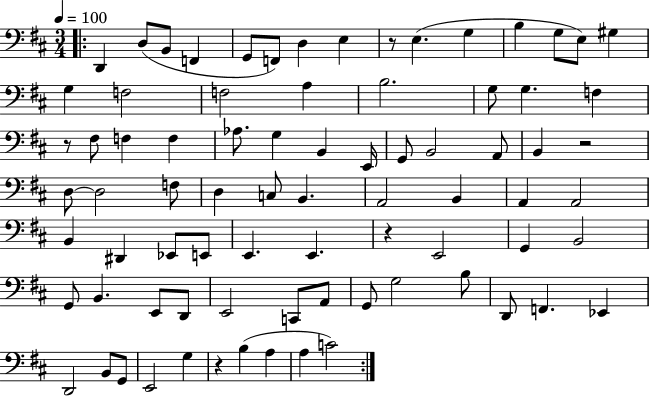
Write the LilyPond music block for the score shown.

{
  \clef bass
  \numericTimeSignature
  \time 3/4
  \key d \major
  \tempo 4 = 100
  \repeat volta 2 { \bar ".|:" d,4 d8( b,8 f,4 | g,8 f,8) d4 e4 | r8 e4.( g4 | b4 g8 e8) gis4 | \break g4 f2 | f2 a4 | b2. | g8 g4. f4 | \break r8 fis8 f4 f4 | aes8. g4 b,4 e,16 | g,8 b,2 a,8 | b,4 r2 | \break d8~ d2 f8 | d4 c8 b,4. | a,2 b,4 | a,4 a,2 | \break b,4 dis,4 ees,8 e,8 | e,4. e,4. | r4 e,2 | g,4 b,2 | \break g,8 b,4. e,8 d,8 | e,2 c,8 a,8 | g,8 g2 b8 | d,8 f,4. ees,4 | \break d,2 b,8 g,8 | e,2 g4 | r4 b4( a4 | a4 c'2) | \break }
}